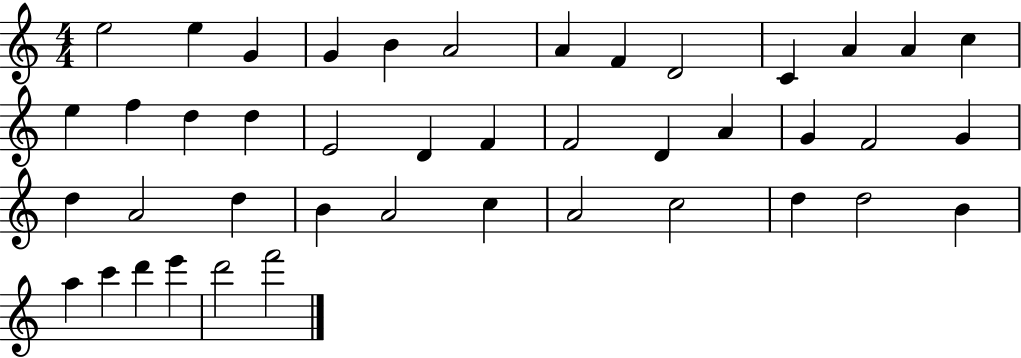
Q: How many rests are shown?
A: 0